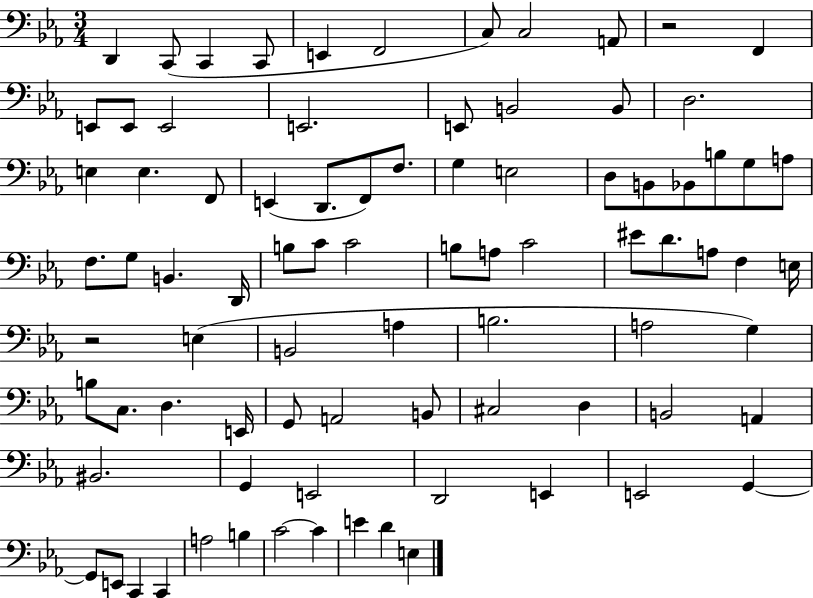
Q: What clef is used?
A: bass